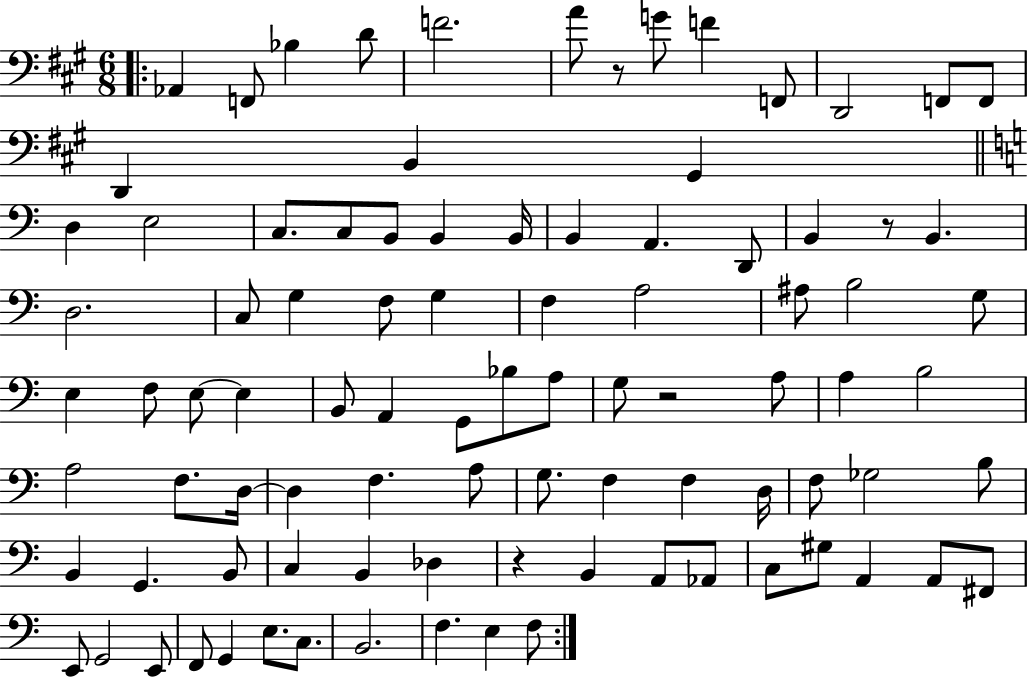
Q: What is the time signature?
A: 6/8